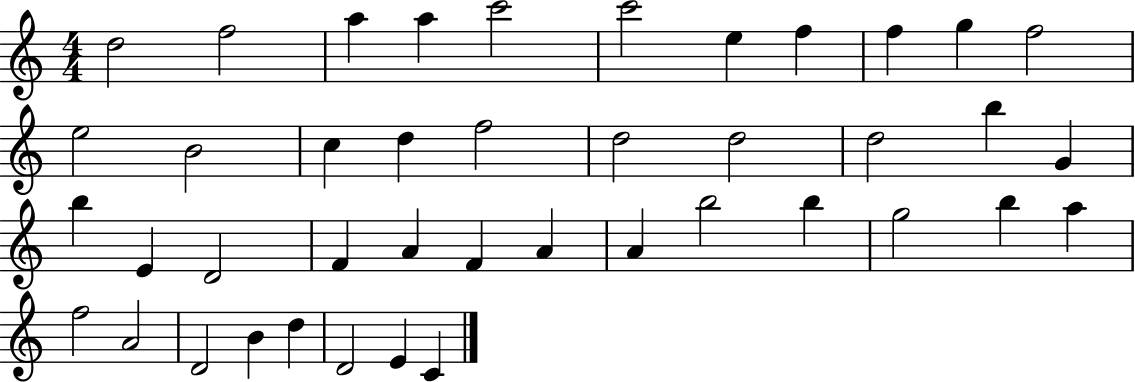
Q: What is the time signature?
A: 4/4